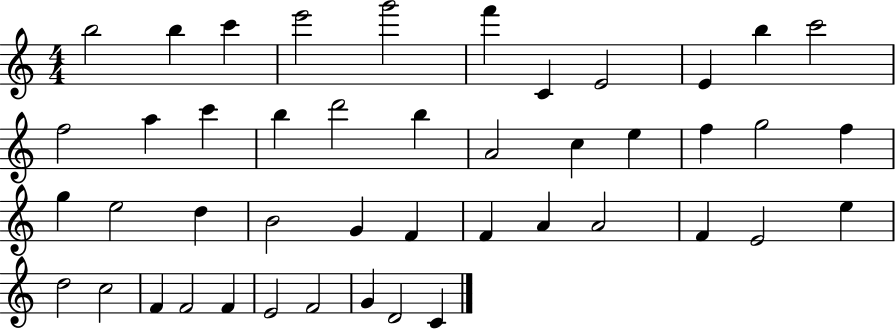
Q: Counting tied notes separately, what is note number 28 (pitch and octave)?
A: G4